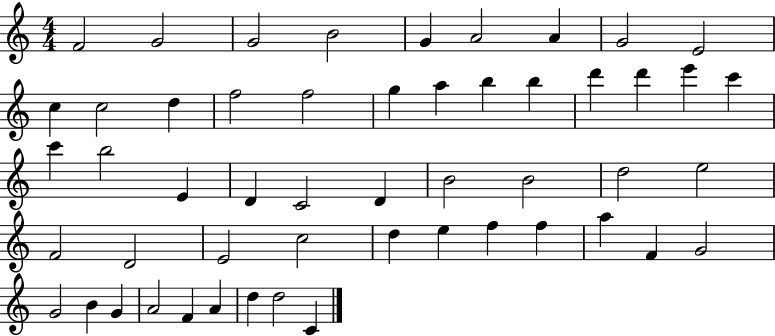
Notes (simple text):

F4/h G4/h G4/h B4/h G4/q A4/h A4/q G4/h E4/h C5/q C5/h D5/q F5/h F5/h G5/q A5/q B5/q B5/q D6/q D6/q E6/q C6/q C6/q B5/h E4/q D4/q C4/h D4/q B4/h B4/h D5/h E5/h F4/h D4/h E4/h C5/h D5/q E5/q F5/q F5/q A5/q F4/q G4/h G4/h B4/q G4/q A4/h F4/q A4/q D5/q D5/h C4/q